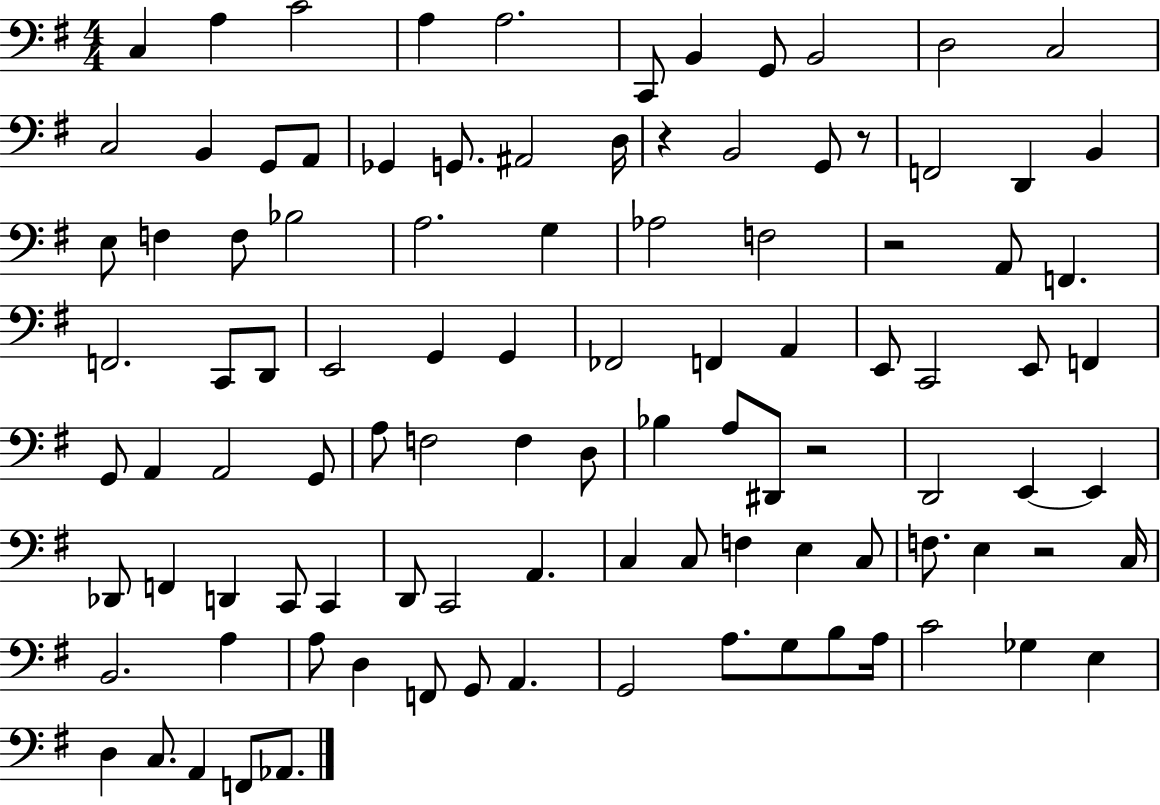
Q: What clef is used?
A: bass